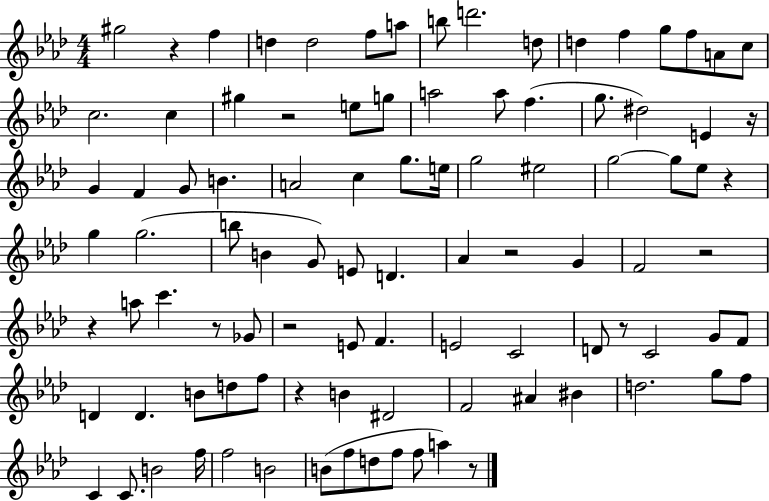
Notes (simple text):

G#5/h R/q F5/q D5/q D5/h F5/e A5/e B5/e D6/h. D5/e D5/q F5/q G5/e F5/e A4/e C5/e C5/h. C5/q G#5/q R/h E5/e G5/e A5/h A5/e F5/q. G5/e. D#5/h E4/q R/s G4/q F4/q G4/e B4/q. A4/h C5/q G5/e. E5/s G5/h E#5/h G5/h G5/e Eb5/e R/q G5/q G5/h. B5/e B4/q G4/e E4/e D4/q. Ab4/q R/h G4/q F4/h R/h R/q A5/e C6/q. R/e Gb4/e R/h E4/e F4/q. E4/h C4/h D4/e R/e C4/h G4/e F4/e D4/q D4/q. B4/e D5/e F5/e R/q B4/q D#4/h F4/h A#4/q B#4/q D5/h. G5/e F5/e C4/q C4/e. B4/h F5/s F5/h B4/h B4/e F5/e D5/e F5/e F5/e A5/q R/e